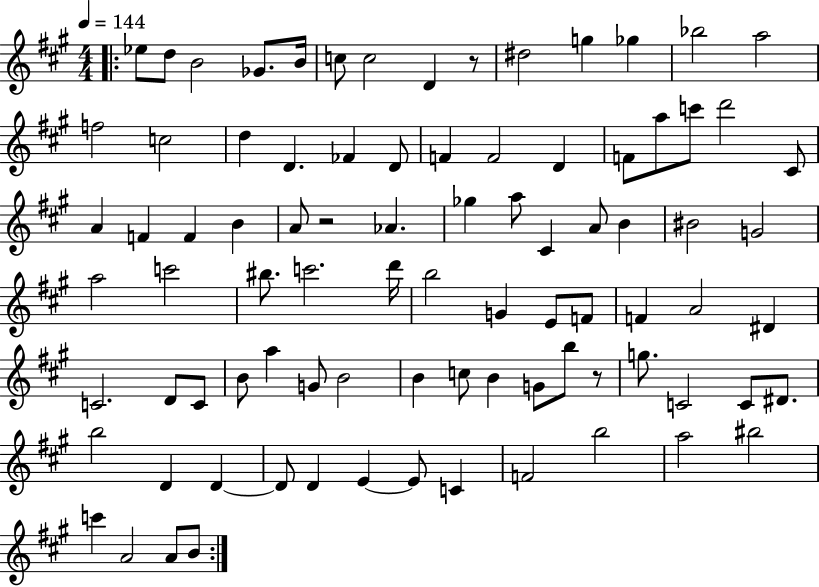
{
  \clef treble
  \numericTimeSignature
  \time 4/4
  \key a \major
  \tempo 4 = 144
  \repeat volta 2 { \bar ".|:" ees''8 d''8 b'2 ges'8. b'16 | c''8 c''2 d'4 r8 | dis''2 g''4 ges''4 | bes''2 a''2 | \break f''2 c''2 | d''4 d'4. fes'4 d'8 | f'4 f'2 d'4 | f'8 a''8 c'''8 d'''2 cis'8 | \break a'4 f'4 f'4 b'4 | a'8 r2 aes'4. | ges''4 a''8 cis'4 a'8 b'4 | bis'2 g'2 | \break a''2 c'''2 | bis''8. c'''2. d'''16 | b''2 g'4 e'8 f'8 | f'4 a'2 dis'4 | \break c'2. d'8 c'8 | b'8 a''4 g'8 b'2 | b'4 c''8 b'4 g'8 b''8 r8 | g''8. c'2 c'8 dis'8. | \break b''2 d'4 d'4~ | d'8 d'4 e'4~ e'8 c'4 | f'2 b''2 | a''2 bis''2 | \break c'''4 a'2 a'8 b'8 | }
}